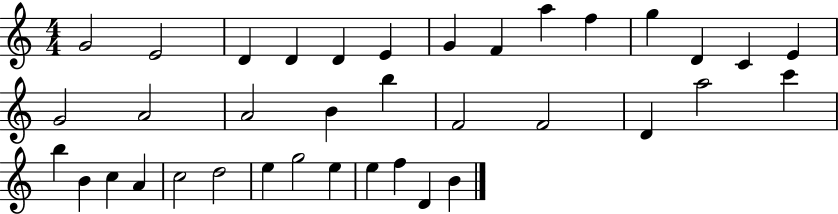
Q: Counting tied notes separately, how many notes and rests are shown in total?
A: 37